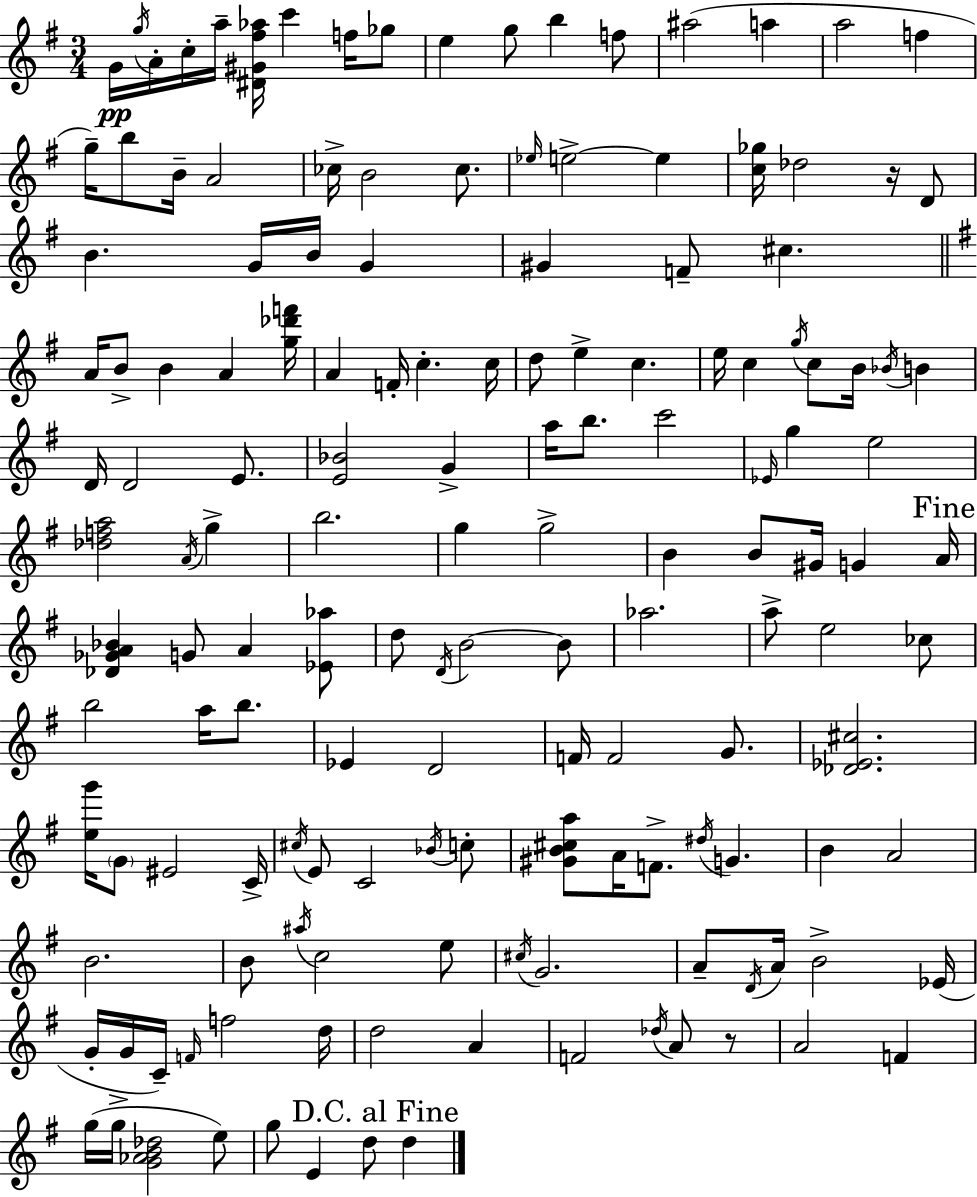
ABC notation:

X:1
T:
M:3/4
L:1/8
K:Em
!pp!G/2 {/g/2} .A/2 .c/2 !tenuto!a/2 [^D^Gf_a]/2 c'2 =f/2 _g | e2 g b2 =f | (^a4 =a2 | a4 =f2 |
!tenuto!g/2) b !tenuto!B/2 A4 | !accent!_c/2 B4 _c3/2 | {_e/2} !accent!=e4- =e2 | [c_g]/2 _d4 z/2 =D |
B3 G/2 B/2 G2 | ^G2 !tenuto!=F ^c3 ||
K:G
A/2 !accent!B B2 A2 [g_d'=f']/2 | A2 .=F/2 .c3 c/2 | d !accent!e2 c3 | e/2 c2 {/g/2} c B/2 {/_B/2} =B2 |
D/2 D4 E3/2 | [E_B]4 !accent!G2 | a/2 b3/2 c'4 | {_E/2} g2 =e4 |
[_d=fa]4 {/A/2} !accent!g2 | b6 | g2 !accent!g4 | B2 B ^G/2 =G2 A/2 "^Fine"|
[_D_GA_B]2 =G A2 [_E_a] | d {/D/2} B4- B | _a6 | !accent!a e4 _c |
b4 a/2 b3/2 | _E2 D4 | =F/2 =F4 G3/2 | [_D_E^c]6 |
[eg']/2 G ^E4 !accent!C/2 | {/^c/2} E =C4 {/_B/2} .=c | [^GB^ca] A/2 !accent!=F3/2 {/^d/2} =G3 | B2 A4 |
B6 | B {/^a/2} c4 e | {/^c/2} G6 | !tenuto!A {/D/2} A/2 !accent!B4 (_E/2 |
.G/2 G/2 !tenuto!C/2) {=F/2} =f4 d/2 | d4 A2 | =F4 {/_d/2} A z | A4 =F2 |
(g/2 !accent!g/2 [G_AB_d]4 e) | g E2 d d2 "^D.C. al Fine"|]